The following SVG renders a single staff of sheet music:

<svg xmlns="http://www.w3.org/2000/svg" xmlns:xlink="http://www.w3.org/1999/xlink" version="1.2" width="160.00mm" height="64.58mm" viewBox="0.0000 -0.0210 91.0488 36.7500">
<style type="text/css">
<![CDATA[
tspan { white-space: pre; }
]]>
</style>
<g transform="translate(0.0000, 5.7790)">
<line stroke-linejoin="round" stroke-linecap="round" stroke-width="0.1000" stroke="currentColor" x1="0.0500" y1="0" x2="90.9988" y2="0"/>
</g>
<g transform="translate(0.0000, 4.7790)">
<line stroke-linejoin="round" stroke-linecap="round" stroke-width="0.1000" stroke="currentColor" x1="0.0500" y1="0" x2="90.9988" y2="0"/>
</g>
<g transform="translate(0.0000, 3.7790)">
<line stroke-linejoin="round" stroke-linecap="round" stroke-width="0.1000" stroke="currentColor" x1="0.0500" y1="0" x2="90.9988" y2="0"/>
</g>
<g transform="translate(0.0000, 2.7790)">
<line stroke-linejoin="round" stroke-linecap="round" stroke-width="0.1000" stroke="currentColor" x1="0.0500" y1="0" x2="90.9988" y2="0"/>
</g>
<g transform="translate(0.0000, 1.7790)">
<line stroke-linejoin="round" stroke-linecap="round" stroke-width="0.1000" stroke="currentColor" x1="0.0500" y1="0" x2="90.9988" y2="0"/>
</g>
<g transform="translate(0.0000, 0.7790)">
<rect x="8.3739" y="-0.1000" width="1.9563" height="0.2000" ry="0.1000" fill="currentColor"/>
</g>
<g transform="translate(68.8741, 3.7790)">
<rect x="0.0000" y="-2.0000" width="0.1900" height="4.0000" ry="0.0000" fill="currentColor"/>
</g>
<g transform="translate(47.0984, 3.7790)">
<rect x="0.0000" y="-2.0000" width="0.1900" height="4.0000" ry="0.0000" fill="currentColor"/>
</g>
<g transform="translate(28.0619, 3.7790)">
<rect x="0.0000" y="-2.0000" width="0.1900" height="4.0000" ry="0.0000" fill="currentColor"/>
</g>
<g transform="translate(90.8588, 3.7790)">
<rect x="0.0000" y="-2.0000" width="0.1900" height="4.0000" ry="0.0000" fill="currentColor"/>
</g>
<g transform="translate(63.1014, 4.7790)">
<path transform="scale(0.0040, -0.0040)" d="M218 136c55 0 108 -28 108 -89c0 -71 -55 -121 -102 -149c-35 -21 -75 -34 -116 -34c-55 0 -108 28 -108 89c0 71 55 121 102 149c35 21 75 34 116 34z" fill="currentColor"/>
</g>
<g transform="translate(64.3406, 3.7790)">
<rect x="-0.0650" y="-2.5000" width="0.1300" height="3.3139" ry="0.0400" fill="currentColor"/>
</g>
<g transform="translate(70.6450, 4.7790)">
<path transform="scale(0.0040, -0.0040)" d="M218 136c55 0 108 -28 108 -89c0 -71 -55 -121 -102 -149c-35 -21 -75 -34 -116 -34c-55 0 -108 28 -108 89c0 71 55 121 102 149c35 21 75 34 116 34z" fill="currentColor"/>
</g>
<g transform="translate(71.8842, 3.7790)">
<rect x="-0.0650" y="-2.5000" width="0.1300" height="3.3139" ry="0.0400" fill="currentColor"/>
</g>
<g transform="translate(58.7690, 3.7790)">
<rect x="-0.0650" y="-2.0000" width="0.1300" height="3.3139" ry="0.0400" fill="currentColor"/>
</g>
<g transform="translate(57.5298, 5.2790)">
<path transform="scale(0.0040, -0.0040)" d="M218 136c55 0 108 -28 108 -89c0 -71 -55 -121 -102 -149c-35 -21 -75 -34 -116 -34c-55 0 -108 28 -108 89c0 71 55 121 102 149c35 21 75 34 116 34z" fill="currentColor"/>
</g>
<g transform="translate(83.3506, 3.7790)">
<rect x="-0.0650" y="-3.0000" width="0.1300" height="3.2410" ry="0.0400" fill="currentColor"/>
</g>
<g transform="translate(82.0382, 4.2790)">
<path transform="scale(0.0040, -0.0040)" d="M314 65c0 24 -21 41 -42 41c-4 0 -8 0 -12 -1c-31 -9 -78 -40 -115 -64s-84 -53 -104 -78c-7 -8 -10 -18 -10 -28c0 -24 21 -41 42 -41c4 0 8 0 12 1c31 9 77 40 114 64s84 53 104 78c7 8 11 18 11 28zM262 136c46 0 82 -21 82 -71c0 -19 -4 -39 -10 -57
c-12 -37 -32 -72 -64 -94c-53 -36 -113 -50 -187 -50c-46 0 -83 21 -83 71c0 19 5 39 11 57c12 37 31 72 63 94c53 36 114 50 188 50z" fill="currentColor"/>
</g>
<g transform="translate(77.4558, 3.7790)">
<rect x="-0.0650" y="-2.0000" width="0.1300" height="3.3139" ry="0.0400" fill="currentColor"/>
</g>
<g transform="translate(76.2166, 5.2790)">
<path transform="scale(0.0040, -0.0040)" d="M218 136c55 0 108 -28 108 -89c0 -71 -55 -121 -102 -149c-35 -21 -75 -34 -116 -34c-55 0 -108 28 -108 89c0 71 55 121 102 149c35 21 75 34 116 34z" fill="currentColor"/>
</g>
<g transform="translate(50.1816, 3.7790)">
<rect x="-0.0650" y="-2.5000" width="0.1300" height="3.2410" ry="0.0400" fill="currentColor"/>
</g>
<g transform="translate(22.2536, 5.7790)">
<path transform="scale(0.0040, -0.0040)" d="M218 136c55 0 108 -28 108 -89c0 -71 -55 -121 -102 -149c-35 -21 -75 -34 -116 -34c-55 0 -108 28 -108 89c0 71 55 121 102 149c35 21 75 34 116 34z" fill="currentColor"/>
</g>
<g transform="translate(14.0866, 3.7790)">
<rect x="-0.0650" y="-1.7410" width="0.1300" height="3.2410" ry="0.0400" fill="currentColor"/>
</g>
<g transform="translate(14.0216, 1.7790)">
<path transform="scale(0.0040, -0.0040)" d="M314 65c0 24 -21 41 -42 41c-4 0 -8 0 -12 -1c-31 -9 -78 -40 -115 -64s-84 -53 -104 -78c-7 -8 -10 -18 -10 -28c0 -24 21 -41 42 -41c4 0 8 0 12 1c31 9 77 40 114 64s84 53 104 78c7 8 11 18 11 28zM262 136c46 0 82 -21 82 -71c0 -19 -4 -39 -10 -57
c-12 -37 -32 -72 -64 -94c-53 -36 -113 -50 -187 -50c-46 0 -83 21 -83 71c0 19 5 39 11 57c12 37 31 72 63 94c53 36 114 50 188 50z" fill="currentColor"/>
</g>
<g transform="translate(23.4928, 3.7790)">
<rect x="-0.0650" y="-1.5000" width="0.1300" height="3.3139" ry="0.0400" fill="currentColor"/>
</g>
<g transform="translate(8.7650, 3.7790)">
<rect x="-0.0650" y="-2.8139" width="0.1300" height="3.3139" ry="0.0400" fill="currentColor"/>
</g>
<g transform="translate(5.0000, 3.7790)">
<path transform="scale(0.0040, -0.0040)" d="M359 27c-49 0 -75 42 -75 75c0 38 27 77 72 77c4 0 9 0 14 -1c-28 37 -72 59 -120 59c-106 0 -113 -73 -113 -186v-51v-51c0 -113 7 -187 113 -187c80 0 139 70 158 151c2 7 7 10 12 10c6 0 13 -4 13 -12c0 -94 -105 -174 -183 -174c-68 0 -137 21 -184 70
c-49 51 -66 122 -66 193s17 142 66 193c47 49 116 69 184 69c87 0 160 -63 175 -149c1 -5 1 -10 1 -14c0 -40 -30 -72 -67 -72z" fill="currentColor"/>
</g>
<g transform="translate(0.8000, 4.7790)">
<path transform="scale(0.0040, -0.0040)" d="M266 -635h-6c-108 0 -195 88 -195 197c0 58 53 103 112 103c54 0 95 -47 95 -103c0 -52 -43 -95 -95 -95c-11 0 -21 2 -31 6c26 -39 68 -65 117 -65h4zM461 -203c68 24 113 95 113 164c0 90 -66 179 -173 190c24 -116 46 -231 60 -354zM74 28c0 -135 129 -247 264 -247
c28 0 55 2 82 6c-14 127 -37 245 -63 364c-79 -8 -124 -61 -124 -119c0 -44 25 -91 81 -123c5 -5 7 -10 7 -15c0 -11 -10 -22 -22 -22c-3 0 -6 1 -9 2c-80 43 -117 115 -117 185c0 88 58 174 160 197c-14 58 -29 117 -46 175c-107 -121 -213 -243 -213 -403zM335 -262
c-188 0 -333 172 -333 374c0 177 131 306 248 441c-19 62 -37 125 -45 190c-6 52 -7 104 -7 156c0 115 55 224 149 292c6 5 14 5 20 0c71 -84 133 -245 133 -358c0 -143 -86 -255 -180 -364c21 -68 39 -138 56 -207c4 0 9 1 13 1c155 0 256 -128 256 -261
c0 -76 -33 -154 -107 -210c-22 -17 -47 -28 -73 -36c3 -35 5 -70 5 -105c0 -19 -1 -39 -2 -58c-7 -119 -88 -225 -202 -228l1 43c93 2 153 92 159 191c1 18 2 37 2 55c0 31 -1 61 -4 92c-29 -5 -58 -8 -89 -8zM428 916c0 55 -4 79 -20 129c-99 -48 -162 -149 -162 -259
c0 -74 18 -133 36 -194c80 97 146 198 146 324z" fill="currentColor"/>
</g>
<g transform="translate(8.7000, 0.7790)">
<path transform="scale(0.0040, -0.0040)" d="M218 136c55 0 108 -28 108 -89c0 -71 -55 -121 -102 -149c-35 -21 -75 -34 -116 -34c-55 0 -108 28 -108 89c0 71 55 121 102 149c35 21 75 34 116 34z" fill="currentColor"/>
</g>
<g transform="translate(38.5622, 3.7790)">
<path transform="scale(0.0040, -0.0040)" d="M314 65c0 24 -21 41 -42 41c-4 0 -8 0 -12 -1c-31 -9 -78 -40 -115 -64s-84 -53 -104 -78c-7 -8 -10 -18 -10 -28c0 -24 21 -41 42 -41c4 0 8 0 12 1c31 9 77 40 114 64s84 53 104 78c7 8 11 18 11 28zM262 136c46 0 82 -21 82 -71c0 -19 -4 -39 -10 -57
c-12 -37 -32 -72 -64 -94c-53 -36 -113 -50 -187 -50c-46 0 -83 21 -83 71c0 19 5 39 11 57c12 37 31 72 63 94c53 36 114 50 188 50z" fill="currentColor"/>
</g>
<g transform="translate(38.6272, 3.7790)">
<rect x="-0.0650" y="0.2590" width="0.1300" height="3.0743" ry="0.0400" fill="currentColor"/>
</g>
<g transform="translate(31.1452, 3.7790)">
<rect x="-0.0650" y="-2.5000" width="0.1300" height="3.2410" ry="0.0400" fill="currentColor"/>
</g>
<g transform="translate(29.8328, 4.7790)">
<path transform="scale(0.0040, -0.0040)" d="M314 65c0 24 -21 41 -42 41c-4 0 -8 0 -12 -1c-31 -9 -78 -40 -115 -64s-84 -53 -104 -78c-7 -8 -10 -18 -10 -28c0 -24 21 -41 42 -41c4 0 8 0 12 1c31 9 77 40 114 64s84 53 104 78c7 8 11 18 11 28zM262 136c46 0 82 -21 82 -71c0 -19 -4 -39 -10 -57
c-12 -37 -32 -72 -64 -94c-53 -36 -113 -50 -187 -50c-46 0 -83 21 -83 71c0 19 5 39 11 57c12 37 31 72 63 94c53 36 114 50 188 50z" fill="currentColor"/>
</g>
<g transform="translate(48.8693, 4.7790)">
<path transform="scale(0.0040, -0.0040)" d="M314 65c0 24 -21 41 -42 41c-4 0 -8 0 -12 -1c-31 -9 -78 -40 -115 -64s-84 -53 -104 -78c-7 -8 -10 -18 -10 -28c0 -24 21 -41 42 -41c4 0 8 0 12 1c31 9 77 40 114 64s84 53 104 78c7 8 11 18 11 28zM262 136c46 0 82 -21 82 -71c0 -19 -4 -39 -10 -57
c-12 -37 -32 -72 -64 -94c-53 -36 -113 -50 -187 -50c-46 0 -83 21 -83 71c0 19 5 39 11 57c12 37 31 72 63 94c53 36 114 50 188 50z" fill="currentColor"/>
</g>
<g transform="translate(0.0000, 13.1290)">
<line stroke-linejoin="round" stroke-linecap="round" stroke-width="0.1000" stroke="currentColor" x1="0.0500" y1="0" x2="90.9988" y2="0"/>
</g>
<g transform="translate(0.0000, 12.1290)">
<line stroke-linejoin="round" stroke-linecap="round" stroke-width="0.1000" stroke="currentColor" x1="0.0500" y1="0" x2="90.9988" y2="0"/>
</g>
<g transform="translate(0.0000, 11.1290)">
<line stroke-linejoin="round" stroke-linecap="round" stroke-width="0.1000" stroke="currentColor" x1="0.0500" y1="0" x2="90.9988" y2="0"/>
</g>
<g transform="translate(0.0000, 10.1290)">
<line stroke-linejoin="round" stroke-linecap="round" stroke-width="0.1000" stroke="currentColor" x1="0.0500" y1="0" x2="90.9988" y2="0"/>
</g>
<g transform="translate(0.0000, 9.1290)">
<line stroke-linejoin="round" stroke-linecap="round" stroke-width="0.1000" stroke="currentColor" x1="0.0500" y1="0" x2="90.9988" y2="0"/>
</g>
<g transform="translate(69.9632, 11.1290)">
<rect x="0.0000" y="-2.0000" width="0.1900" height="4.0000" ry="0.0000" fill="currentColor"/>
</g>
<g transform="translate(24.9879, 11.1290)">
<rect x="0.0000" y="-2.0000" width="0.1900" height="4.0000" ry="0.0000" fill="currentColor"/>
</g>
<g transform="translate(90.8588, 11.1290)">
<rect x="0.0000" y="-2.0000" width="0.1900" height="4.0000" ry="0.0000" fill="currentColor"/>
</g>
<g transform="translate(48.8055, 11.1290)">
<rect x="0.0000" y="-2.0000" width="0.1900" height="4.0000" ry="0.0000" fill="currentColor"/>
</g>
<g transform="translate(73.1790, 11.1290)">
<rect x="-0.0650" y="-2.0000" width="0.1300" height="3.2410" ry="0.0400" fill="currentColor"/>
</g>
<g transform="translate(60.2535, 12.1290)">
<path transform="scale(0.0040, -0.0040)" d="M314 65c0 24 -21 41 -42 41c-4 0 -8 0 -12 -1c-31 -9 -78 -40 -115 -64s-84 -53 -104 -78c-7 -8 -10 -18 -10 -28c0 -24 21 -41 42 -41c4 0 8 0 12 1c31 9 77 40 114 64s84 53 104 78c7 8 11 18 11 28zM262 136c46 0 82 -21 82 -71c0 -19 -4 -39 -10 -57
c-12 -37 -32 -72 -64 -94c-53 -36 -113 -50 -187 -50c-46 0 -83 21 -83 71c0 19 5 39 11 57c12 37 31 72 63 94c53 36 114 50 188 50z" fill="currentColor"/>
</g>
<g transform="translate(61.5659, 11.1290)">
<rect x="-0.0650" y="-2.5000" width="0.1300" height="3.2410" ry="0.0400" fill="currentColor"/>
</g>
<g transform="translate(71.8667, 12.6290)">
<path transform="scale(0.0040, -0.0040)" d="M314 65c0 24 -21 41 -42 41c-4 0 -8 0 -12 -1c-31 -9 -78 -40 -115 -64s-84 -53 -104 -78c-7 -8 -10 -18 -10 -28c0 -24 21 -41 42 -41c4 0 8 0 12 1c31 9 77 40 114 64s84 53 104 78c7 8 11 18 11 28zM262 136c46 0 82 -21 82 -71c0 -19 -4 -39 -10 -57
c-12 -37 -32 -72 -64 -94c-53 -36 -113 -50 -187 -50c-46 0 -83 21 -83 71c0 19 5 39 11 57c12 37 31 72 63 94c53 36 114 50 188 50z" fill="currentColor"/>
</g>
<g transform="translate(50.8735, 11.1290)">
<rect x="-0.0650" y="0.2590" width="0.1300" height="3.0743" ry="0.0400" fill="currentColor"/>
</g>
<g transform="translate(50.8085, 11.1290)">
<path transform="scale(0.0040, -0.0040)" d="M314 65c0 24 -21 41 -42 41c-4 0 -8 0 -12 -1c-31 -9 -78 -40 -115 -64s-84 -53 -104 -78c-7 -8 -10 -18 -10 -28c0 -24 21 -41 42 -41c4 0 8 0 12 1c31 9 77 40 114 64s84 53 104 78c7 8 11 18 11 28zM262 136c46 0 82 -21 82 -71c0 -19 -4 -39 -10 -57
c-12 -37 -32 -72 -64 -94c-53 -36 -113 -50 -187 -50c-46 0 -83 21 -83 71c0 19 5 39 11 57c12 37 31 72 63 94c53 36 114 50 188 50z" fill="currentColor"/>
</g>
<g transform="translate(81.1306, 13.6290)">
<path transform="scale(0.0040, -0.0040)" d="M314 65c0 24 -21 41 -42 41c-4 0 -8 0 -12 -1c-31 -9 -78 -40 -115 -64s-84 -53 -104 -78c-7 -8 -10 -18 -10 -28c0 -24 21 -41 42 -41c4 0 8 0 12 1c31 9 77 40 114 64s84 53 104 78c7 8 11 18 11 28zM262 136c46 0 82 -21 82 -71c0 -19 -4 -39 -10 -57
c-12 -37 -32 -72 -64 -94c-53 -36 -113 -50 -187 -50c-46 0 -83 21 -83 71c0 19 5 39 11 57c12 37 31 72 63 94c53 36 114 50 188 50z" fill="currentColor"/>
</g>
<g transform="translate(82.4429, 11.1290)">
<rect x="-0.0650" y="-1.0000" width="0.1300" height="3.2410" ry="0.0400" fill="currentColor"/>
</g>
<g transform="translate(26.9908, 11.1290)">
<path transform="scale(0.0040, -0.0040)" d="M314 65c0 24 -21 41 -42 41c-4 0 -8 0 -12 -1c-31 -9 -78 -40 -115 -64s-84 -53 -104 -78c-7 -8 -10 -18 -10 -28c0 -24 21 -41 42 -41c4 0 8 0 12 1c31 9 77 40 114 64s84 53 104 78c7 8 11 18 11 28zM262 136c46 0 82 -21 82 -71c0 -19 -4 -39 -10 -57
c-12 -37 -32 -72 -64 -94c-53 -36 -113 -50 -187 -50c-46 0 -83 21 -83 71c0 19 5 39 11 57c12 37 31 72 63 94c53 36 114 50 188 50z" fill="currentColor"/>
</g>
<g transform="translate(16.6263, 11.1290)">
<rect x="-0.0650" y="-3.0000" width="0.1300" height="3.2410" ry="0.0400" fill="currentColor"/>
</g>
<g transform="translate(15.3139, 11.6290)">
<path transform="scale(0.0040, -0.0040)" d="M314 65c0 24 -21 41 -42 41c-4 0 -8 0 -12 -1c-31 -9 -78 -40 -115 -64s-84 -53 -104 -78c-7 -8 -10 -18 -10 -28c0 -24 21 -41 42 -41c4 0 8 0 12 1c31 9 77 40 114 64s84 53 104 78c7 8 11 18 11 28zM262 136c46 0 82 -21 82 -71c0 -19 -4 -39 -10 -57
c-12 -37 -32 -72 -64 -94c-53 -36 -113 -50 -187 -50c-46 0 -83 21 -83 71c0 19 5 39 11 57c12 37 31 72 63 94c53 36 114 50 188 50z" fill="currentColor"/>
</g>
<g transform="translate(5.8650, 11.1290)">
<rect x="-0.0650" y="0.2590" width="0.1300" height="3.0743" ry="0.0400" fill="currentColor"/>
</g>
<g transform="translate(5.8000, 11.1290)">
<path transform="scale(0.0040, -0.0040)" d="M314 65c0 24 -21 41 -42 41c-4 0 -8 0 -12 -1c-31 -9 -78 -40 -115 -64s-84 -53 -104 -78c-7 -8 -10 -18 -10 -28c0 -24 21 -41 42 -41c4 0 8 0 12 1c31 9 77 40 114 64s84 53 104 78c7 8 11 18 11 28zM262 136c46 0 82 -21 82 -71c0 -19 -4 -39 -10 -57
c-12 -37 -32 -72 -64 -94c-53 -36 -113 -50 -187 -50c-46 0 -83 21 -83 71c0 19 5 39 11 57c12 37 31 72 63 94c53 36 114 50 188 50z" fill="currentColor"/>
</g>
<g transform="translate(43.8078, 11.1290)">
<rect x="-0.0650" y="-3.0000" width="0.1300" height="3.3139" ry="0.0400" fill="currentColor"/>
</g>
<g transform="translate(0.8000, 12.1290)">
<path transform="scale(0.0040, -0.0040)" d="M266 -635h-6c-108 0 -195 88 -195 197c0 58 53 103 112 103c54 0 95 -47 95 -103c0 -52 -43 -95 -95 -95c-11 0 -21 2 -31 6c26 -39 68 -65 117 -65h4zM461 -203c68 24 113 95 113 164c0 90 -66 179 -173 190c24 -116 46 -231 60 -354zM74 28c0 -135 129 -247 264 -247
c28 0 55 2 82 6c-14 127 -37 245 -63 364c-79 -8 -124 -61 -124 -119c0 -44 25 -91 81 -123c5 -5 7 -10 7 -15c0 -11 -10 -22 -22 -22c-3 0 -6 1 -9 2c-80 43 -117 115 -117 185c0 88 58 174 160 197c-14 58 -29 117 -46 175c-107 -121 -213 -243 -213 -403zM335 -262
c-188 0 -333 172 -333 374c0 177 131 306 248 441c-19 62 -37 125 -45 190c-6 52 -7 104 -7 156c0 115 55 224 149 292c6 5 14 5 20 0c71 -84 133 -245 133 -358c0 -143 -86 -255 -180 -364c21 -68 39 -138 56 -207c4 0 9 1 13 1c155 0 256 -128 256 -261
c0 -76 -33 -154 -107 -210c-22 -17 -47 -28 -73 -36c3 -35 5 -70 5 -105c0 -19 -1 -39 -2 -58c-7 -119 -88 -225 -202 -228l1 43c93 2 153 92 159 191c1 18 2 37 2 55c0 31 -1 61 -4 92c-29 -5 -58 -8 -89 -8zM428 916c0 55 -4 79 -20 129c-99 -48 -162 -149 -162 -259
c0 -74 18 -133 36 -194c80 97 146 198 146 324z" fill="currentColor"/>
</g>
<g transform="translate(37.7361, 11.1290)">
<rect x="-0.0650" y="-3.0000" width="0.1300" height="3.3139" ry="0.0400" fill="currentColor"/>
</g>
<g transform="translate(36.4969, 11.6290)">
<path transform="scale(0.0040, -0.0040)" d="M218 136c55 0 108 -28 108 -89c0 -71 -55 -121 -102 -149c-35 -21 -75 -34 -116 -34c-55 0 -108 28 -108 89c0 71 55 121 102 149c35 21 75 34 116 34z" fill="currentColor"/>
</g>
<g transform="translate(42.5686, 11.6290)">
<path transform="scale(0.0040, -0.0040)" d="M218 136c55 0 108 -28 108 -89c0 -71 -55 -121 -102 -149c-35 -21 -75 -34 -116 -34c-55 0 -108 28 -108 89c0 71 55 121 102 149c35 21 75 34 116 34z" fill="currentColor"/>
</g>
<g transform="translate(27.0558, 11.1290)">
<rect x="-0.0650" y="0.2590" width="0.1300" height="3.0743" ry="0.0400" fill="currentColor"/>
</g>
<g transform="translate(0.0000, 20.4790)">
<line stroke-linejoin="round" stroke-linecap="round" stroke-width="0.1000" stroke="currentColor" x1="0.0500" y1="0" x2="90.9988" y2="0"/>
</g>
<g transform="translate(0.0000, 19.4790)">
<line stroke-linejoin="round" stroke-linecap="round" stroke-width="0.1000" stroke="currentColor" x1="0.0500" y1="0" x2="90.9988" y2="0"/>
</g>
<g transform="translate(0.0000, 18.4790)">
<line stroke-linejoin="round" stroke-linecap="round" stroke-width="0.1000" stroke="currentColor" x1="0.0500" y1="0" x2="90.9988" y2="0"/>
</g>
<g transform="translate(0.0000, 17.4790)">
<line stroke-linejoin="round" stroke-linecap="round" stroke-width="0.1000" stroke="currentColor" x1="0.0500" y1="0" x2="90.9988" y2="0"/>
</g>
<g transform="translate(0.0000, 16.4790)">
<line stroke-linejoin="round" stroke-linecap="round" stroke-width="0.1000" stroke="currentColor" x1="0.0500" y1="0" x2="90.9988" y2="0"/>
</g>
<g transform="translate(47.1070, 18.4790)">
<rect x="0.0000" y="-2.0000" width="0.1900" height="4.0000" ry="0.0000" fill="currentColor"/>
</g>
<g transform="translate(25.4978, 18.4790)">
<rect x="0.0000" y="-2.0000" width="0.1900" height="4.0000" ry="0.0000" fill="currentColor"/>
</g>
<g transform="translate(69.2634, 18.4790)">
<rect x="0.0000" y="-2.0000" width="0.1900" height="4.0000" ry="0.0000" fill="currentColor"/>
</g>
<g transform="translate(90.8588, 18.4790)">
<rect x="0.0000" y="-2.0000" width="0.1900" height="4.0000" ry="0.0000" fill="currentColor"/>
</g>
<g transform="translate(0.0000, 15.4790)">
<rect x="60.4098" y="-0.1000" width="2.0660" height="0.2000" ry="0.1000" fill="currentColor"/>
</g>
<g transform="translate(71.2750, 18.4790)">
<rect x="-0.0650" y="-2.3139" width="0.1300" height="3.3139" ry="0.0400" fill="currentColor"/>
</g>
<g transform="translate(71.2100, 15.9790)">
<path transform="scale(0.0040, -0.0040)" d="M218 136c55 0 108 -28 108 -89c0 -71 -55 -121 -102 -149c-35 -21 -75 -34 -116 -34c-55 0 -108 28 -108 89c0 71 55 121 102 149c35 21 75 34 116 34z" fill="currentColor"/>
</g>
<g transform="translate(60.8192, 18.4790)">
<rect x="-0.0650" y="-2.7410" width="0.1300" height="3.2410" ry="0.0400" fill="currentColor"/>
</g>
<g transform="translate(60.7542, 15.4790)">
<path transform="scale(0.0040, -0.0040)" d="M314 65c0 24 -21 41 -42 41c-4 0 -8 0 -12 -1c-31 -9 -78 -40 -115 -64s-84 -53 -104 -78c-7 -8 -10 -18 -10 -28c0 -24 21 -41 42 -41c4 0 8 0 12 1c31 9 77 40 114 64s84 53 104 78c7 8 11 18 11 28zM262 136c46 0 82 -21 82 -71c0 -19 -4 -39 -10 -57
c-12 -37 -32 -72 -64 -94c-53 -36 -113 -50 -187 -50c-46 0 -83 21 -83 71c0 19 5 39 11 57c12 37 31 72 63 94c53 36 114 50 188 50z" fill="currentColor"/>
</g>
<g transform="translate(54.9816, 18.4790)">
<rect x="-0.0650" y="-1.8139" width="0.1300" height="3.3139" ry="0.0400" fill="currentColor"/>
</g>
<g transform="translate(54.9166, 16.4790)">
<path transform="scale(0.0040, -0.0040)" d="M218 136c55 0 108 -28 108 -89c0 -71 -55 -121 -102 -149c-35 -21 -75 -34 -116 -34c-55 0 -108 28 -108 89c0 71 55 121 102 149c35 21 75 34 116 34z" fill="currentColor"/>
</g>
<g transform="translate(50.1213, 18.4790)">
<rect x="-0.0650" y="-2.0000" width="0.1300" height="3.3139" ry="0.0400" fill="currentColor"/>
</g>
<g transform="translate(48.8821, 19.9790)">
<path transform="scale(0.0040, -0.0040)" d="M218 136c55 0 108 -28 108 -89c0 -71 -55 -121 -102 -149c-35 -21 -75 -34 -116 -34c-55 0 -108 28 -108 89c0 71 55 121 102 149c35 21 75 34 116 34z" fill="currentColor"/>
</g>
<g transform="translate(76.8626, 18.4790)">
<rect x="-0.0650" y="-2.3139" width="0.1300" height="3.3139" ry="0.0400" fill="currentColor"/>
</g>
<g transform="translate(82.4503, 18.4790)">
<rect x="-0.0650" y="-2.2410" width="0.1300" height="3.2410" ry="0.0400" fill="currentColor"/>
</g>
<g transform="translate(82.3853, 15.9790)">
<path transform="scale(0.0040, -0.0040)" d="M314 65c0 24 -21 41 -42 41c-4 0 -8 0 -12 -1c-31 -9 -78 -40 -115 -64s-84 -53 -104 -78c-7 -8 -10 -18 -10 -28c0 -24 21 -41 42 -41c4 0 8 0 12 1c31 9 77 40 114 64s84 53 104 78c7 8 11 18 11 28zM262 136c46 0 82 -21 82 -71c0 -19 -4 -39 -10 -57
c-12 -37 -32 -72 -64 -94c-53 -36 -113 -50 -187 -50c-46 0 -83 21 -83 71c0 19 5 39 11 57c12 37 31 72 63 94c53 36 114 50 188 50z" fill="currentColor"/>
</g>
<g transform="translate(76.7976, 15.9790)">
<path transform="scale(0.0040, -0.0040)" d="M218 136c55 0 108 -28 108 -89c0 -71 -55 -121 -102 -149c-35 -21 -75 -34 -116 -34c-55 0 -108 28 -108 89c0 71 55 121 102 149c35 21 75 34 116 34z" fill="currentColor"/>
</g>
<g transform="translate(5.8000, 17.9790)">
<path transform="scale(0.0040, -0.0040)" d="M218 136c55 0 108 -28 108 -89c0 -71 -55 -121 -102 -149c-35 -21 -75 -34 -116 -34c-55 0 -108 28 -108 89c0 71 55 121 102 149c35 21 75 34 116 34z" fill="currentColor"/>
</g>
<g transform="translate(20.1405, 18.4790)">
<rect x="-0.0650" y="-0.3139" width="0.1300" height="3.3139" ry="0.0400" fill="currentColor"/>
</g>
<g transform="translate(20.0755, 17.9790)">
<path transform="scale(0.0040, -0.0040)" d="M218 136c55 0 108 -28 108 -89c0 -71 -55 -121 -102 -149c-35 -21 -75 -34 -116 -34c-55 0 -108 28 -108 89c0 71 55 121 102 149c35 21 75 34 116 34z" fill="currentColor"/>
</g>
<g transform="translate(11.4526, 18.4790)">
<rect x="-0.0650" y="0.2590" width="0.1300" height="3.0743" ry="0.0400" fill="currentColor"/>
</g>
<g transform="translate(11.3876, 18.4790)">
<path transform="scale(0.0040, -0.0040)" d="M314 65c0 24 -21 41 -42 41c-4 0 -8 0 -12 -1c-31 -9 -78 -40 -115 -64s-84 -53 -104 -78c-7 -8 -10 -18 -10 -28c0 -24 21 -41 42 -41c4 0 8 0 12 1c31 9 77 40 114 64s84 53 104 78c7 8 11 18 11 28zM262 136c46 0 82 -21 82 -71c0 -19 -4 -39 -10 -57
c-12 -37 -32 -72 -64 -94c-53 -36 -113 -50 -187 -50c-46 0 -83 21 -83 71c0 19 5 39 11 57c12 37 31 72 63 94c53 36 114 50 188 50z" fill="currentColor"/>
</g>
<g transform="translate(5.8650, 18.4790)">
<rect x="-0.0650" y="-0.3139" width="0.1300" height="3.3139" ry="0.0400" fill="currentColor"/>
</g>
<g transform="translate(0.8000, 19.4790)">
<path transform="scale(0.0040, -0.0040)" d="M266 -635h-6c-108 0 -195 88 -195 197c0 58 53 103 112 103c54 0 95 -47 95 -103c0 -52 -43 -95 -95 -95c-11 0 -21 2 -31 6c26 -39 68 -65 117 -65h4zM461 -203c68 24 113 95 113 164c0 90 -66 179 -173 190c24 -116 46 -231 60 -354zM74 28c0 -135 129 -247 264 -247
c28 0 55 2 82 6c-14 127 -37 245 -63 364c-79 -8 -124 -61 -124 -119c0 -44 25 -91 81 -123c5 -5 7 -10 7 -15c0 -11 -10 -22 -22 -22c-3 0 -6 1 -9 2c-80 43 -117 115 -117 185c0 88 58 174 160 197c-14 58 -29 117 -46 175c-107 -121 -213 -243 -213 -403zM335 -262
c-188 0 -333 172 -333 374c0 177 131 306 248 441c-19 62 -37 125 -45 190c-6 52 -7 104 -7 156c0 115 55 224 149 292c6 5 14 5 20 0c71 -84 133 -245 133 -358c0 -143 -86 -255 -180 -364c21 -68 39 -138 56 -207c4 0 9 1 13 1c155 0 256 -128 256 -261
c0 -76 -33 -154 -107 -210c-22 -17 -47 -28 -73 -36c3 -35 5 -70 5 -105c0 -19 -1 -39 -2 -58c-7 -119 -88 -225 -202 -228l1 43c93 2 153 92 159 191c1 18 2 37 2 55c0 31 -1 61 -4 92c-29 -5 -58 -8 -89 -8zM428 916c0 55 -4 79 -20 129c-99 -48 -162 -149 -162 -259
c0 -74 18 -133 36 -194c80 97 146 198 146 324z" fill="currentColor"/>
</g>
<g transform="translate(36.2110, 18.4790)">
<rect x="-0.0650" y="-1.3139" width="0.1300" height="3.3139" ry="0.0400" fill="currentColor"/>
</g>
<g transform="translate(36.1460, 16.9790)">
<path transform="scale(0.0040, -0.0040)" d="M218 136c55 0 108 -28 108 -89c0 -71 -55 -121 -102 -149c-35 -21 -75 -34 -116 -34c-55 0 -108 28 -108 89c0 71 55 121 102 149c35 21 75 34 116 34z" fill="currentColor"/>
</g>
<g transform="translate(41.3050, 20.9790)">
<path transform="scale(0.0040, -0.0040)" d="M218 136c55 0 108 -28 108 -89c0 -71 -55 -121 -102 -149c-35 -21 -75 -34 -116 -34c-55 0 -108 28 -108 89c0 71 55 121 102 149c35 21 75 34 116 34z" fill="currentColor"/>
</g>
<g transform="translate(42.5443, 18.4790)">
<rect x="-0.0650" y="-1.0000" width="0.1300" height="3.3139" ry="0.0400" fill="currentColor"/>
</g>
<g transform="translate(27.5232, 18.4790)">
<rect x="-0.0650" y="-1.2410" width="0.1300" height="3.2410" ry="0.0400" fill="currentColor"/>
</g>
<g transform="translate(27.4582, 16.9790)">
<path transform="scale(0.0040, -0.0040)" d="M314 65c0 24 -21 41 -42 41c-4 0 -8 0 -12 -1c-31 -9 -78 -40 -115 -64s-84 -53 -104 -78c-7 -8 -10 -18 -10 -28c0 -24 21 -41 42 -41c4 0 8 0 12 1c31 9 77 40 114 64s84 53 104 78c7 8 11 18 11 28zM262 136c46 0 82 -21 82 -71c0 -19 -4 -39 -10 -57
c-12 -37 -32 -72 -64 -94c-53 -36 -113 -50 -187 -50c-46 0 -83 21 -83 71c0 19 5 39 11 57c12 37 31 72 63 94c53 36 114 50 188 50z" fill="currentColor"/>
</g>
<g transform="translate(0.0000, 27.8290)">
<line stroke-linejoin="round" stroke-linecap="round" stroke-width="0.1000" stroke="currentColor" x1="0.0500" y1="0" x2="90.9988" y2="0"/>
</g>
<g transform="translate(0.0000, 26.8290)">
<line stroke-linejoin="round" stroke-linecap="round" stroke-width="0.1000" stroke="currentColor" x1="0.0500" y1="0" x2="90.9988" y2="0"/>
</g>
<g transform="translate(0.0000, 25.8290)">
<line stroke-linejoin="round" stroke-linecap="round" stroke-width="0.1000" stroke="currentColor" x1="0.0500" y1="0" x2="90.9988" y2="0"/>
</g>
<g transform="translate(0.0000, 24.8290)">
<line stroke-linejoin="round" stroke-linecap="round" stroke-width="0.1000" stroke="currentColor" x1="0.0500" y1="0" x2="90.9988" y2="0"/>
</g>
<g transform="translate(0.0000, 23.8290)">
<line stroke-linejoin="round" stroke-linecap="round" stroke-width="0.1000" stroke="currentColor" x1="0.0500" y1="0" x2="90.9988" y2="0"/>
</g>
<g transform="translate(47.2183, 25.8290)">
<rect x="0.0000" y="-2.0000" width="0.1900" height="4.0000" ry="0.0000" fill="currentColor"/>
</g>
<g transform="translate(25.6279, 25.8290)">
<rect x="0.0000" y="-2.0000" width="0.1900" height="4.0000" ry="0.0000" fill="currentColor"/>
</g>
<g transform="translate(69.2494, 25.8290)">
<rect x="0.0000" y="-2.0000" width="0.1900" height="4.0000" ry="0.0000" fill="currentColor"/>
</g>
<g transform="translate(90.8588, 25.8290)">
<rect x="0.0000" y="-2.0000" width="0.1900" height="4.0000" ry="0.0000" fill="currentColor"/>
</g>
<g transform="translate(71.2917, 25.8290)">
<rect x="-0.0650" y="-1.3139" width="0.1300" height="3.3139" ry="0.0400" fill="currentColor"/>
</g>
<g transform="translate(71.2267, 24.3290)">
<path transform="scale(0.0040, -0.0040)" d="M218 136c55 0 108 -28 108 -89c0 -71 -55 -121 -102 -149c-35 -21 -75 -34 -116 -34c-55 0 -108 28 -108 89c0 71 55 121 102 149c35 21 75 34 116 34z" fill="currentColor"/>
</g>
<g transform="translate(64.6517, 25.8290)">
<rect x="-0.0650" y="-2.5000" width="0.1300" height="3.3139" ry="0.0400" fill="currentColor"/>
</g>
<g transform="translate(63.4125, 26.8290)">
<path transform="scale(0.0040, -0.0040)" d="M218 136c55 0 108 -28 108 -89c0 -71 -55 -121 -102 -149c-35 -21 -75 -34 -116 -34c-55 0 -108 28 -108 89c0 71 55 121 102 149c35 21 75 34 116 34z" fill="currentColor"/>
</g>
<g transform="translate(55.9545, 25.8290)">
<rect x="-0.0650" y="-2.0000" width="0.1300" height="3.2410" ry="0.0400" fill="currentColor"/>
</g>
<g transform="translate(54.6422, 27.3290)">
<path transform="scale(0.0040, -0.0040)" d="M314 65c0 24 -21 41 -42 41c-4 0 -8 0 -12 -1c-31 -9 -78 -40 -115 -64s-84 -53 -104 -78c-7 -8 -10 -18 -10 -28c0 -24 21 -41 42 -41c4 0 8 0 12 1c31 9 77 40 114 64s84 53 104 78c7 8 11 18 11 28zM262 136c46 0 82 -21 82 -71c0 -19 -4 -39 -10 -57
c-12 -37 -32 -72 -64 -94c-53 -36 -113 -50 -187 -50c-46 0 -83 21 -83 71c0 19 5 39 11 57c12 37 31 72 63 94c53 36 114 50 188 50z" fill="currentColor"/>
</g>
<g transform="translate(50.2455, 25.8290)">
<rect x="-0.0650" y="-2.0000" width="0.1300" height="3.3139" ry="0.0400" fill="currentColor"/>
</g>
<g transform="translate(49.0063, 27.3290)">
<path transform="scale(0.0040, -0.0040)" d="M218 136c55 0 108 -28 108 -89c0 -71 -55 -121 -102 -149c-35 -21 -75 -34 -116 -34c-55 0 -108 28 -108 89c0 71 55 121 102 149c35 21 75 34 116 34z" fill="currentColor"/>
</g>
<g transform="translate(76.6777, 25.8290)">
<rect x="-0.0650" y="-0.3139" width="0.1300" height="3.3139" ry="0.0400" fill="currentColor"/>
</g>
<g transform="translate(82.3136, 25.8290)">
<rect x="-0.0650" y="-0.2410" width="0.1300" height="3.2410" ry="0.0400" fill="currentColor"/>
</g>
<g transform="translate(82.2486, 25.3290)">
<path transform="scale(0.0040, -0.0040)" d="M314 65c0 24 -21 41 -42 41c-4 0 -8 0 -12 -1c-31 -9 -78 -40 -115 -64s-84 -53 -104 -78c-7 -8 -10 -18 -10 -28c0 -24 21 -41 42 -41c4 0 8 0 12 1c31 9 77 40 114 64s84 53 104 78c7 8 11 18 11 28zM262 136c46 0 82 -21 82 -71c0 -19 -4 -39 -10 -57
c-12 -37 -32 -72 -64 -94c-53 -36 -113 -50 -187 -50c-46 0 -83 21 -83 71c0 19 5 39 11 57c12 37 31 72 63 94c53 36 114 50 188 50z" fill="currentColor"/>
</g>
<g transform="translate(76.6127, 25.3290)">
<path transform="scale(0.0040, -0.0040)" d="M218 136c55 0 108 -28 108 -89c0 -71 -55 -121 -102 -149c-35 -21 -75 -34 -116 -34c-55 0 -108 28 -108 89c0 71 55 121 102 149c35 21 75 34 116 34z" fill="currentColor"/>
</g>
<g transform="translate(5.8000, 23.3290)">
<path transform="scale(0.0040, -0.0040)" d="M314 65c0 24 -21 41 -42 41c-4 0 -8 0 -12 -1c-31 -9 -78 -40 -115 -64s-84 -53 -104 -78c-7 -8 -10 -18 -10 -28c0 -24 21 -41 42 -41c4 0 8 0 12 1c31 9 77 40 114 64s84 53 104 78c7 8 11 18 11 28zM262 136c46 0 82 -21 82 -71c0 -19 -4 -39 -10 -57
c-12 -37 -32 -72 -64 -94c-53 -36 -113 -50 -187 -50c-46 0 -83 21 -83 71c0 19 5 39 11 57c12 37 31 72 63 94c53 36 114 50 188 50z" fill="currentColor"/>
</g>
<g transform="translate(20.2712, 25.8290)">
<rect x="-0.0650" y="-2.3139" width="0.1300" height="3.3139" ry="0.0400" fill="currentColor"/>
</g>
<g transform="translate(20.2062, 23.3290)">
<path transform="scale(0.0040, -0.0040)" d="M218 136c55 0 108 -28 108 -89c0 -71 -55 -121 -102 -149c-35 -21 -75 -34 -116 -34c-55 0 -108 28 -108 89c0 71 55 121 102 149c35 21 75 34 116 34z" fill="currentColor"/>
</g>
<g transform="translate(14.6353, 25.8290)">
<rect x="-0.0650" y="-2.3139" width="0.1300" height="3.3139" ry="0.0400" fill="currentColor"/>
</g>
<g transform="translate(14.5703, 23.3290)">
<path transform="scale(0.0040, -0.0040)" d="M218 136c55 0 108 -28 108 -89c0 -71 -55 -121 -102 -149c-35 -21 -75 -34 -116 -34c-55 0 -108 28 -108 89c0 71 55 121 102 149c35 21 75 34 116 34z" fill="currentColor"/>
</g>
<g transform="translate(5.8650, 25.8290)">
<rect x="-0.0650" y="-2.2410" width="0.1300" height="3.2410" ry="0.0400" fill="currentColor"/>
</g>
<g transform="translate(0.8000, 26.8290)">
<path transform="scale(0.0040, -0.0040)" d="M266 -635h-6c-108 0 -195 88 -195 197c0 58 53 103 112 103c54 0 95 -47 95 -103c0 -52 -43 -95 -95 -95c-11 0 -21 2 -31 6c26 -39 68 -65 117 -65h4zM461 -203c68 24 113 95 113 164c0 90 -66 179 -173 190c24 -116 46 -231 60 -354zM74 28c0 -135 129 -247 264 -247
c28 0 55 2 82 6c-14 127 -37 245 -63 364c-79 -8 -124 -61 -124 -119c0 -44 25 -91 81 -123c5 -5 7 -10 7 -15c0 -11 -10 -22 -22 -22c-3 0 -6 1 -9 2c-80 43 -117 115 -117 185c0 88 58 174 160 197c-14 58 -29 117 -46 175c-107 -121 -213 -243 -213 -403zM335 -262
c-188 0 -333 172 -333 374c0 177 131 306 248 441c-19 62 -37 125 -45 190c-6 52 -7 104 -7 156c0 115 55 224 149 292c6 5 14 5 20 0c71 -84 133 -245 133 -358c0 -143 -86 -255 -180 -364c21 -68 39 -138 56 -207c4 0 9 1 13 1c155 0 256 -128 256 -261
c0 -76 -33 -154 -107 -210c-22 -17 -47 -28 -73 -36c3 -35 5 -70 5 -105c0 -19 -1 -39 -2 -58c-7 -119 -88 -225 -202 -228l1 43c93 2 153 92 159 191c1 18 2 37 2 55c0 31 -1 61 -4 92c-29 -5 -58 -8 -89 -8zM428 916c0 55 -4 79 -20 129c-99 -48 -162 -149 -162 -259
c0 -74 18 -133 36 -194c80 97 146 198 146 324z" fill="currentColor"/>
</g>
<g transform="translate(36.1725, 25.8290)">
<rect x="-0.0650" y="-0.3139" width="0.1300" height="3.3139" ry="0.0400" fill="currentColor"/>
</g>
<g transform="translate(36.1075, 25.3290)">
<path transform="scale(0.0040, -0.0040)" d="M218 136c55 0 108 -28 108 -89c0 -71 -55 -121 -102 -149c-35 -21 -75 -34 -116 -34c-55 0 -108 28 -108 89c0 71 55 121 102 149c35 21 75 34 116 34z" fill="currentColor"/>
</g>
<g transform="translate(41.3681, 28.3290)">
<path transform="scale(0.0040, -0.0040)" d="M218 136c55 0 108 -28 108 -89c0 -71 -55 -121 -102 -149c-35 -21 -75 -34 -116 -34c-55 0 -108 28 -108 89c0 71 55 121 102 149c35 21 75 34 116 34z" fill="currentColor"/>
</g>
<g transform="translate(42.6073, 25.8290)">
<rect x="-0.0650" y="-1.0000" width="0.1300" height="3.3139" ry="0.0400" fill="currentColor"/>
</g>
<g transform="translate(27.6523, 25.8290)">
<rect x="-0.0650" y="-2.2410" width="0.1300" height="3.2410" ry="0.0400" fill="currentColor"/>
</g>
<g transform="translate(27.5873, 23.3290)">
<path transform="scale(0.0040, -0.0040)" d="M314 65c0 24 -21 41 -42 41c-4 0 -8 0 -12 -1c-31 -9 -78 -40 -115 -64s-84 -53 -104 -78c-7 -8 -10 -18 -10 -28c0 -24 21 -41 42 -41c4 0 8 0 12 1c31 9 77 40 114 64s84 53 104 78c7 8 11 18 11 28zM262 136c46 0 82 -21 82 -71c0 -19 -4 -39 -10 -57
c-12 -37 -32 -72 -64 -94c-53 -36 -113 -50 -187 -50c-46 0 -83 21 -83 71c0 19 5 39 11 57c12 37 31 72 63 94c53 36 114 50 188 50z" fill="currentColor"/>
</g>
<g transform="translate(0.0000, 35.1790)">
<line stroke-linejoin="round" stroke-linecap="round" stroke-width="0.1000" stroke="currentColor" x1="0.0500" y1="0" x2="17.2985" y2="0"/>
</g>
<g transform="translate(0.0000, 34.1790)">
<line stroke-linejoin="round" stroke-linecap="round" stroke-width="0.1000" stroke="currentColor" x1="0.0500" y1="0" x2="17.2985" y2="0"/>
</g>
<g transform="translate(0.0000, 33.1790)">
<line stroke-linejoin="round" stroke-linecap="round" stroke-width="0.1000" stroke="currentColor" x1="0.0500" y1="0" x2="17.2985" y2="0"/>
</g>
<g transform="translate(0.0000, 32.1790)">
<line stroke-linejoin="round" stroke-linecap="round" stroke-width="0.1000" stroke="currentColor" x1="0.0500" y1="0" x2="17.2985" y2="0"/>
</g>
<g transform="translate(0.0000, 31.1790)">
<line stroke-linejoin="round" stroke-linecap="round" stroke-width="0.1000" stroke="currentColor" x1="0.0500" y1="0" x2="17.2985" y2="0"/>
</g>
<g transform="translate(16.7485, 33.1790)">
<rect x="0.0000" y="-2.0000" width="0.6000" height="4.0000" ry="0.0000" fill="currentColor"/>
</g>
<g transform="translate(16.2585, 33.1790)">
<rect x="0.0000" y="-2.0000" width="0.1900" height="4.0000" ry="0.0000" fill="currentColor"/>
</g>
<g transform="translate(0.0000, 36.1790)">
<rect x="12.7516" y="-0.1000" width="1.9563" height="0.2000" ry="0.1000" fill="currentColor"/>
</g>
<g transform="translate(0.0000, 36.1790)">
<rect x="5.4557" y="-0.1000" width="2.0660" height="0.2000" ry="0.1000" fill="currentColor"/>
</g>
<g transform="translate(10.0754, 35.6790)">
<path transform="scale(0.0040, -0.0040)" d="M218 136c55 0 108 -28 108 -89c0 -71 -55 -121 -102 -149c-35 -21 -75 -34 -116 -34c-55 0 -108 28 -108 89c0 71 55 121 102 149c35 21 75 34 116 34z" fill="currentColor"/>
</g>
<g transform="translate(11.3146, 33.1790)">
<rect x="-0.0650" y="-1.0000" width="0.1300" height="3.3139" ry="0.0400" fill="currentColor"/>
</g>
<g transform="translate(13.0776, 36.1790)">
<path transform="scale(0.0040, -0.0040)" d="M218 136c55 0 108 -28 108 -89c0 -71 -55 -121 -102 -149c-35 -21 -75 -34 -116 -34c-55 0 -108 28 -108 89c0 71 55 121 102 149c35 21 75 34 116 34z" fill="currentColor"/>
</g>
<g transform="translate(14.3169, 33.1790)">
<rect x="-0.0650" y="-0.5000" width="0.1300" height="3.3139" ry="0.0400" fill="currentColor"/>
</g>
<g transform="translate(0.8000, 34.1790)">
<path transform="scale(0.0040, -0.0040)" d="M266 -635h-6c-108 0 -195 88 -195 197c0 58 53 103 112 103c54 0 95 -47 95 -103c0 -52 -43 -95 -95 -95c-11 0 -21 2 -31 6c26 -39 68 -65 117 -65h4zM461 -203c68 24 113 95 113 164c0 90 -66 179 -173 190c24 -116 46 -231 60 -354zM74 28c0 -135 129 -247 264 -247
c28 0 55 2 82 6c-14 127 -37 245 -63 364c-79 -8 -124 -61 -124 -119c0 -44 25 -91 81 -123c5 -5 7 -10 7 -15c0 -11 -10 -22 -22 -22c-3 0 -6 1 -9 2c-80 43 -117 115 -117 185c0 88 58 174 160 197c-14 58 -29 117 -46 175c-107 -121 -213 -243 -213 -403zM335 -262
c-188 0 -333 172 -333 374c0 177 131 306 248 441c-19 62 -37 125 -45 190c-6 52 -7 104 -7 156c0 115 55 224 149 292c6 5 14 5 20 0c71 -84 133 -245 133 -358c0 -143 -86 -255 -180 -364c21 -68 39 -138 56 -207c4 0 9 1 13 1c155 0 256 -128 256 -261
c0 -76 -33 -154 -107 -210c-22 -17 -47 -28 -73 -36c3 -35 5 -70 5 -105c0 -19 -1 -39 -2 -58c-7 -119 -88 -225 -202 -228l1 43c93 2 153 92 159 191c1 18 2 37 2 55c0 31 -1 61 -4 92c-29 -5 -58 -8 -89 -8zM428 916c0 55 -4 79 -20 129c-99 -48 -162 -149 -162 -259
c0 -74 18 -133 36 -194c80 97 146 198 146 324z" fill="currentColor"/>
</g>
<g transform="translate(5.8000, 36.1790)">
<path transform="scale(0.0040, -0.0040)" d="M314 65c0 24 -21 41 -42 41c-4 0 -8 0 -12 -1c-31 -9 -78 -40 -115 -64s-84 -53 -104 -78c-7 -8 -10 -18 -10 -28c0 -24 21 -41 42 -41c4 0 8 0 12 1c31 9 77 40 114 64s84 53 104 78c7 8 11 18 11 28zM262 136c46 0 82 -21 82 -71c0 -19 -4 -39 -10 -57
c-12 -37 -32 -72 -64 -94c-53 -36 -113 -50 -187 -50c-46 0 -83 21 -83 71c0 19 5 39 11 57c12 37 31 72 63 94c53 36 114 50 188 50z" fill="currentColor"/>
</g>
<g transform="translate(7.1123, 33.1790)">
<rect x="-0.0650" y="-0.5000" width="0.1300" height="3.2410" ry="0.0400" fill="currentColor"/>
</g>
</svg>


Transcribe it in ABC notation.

X:1
T:
M:C
L:1/8
K:C
a2 f4 E2 | G4 B4 | G4 F2 G2 | G2 F2 A4 |
B4 A4 | B4 A2 A2 | B4 G4 | F4 D4 |
c2 B4 c2 | e4 e2 D2 | F2 f2 a4 | g2 g2 g4 |
g4 g2 g2 | g4 c2 D2 | F2 F4 G2 | e2 c2 c4 |
C4 D2 C2 |]